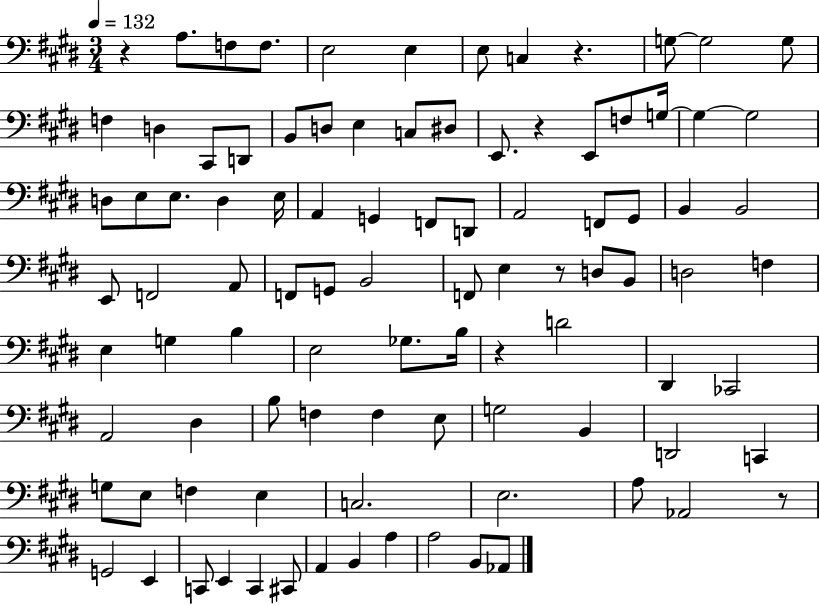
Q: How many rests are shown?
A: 6